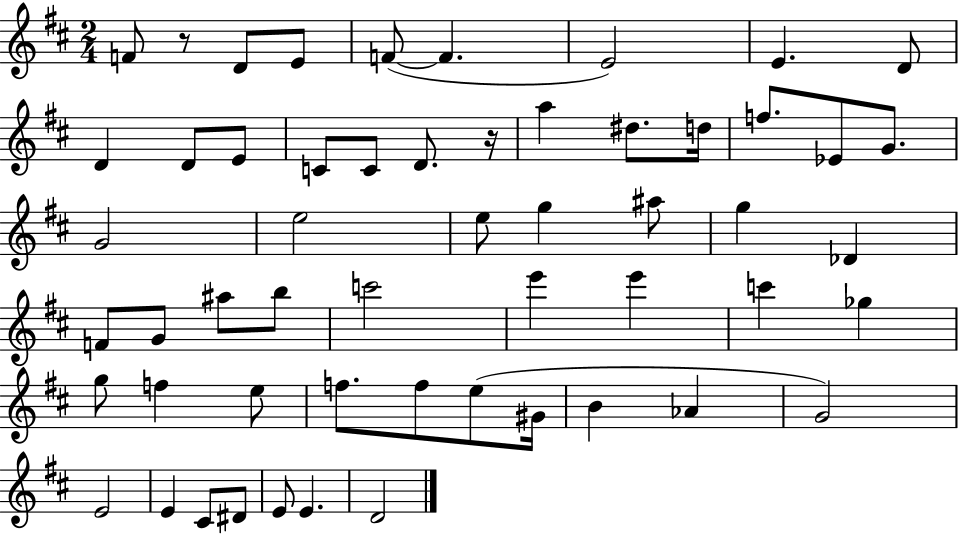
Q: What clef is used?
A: treble